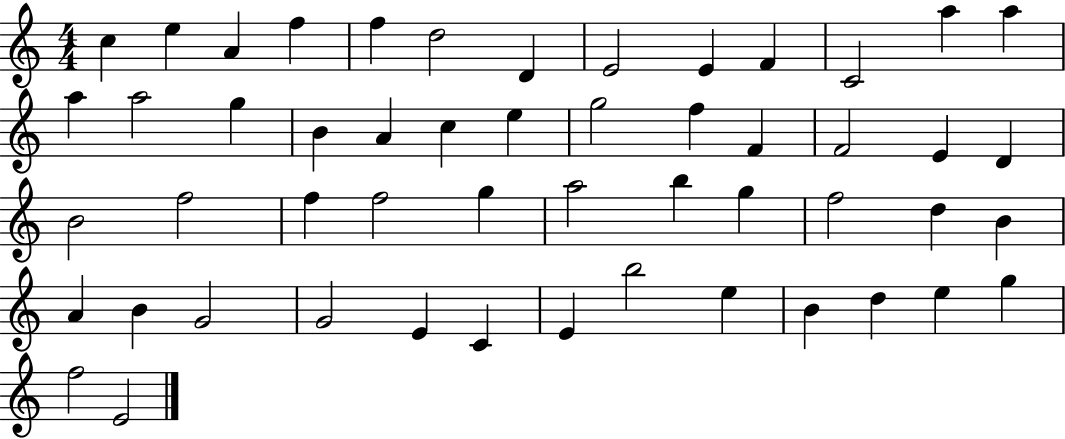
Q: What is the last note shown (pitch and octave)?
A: E4